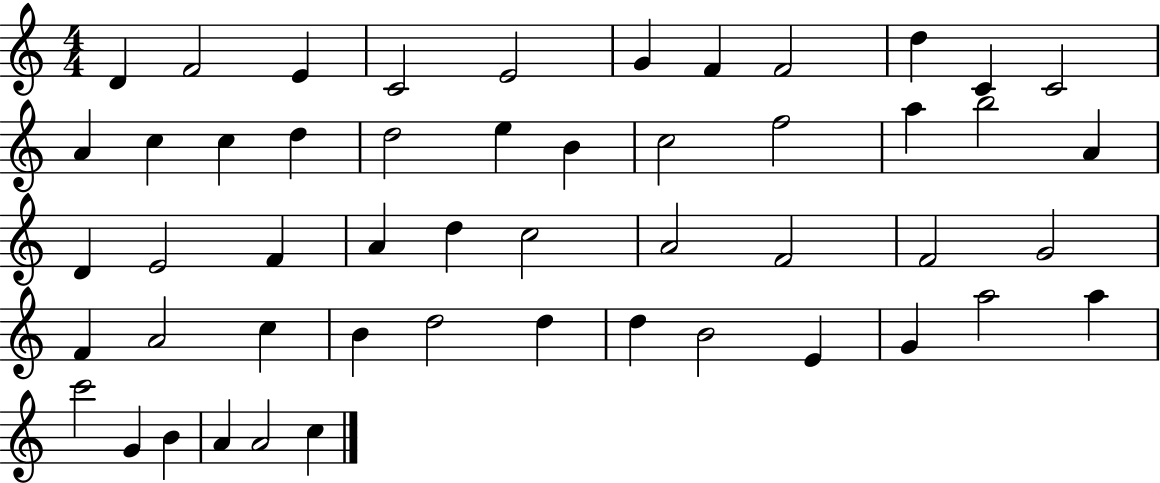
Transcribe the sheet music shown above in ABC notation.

X:1
T:
M:4/4
L:1/8
K:C
D2 F4 E2 | C4 E4 | G2 F2 F4 | d2 C2 C4 |
A2 c2 c2 d2 | d4 e2 B2 | c4 f4 | a2 b4 A2 |
D2 E4 F2 | A2 d2 c4 | A4 F4 | F4 G4 |
F2 A4 c2 | B2 d4 d2 | d2 B4 E2 | G2 a4 a2 |
c'4 G2 B2 | A2 A4 c2 |]